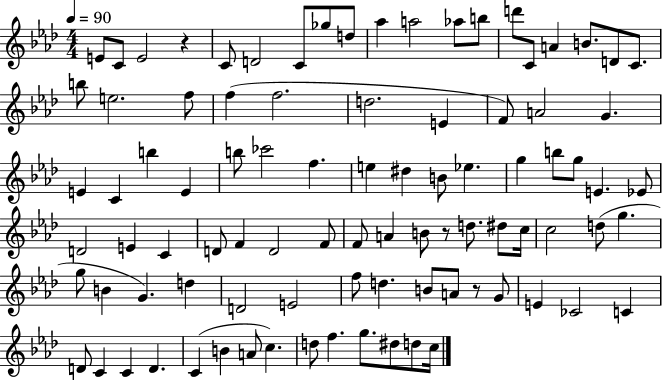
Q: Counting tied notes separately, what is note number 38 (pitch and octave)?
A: B4